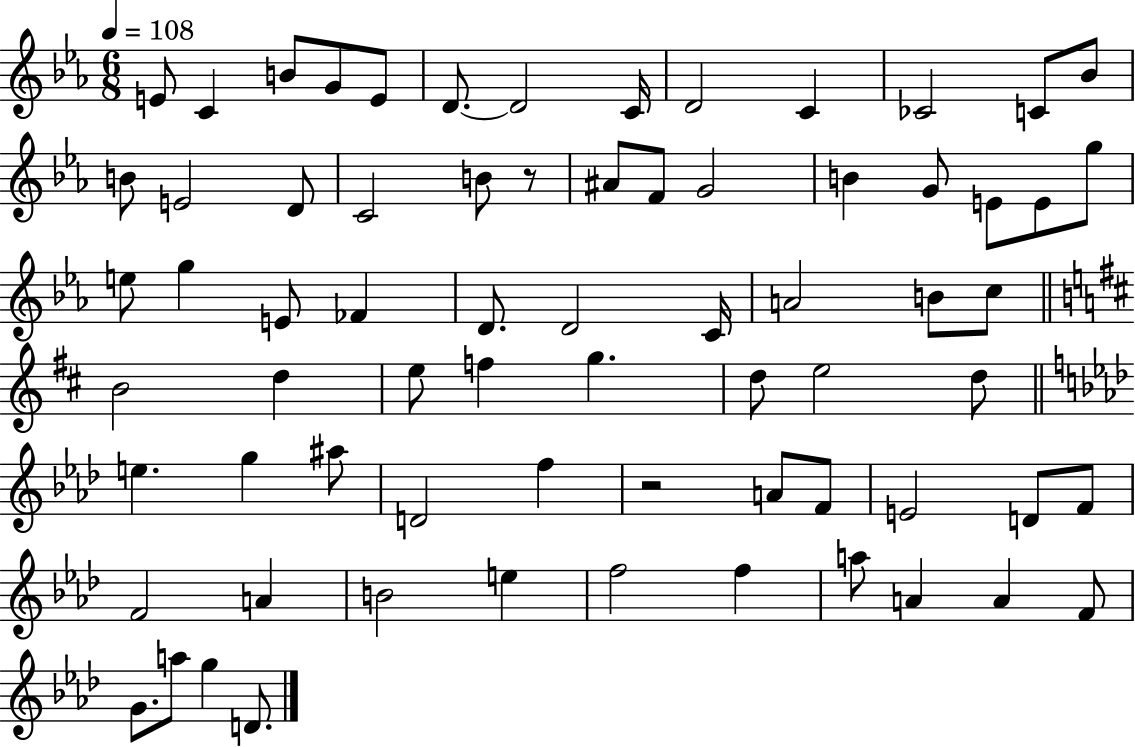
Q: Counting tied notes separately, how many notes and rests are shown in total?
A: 70